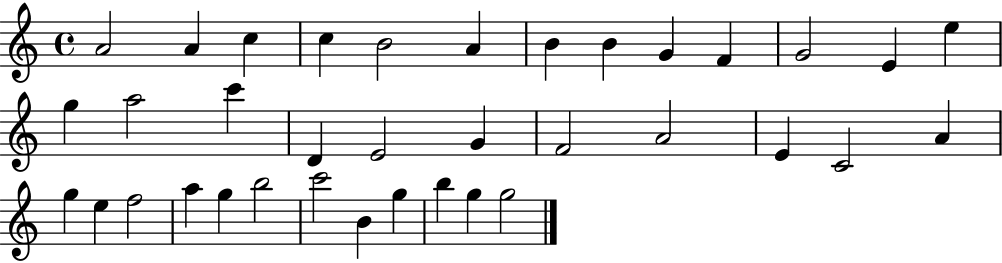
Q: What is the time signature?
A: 4/4